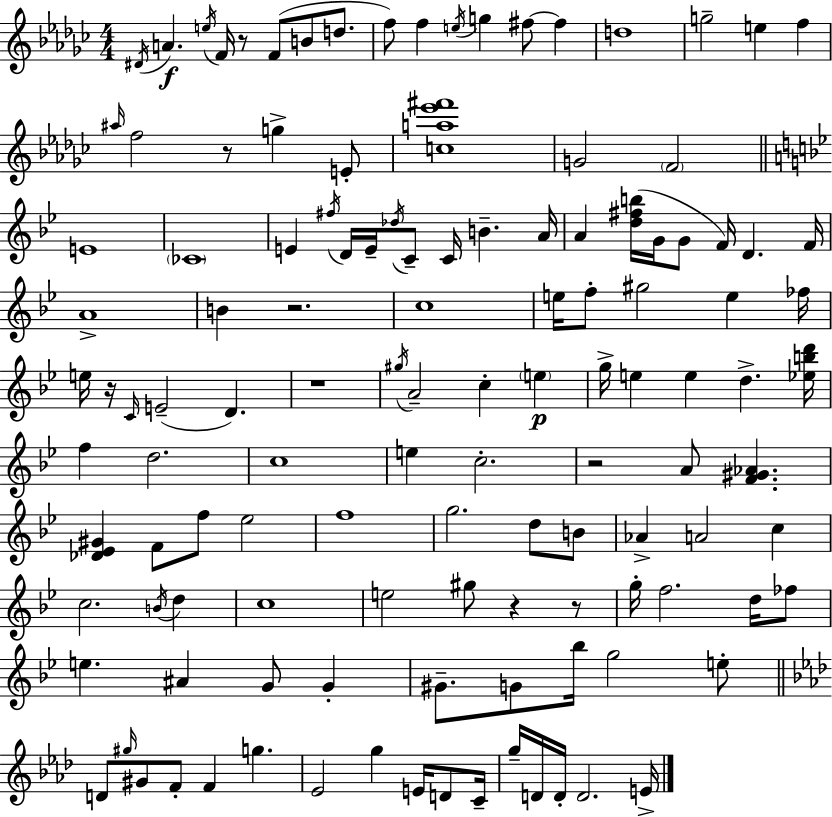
{D#4/s} A4/q. {E5/s} F4/s R/e F4/e B4/e D5/e. F5/e F5/q {E5/s} G5/q F#5/e F#5/q D5/w G5/h E5/q F5/q {A#5/s} F5/h R/e G5/q E4/e [C5,A5,Eb6,F#6]/w G4/h F4/h E4/w Cb4/w E4/q {F#5/s} D4/s E4/s {Db5/s} C4/e C4/s B4/q. A4/s A4/q [D5,F#5,B5]/s G4/s G4/e F4/s D4/q. F4/s A4/w B4/q R/h. C5/w E5/s F5/e G#5/h E5/q Fb5/s E5/s R/s {C4/s} E4/h D4/q. R/w {G#5/s} A4/h C5/q E5/q G5/s E5/q E5/q D5/q. [Eb5,B5,D6]/s F5/q D5/h. C5/w E5/q C5/h. R/h A4/e [F4,G#4,Ab4]/q. [Db4,Eb4,G#4]/q F4/e F5/e Eb5/h F5/w G5/h. D5/e B4/e Ab4/q A4/h C5/q C5/h. {B4/s} D5/q C5/w E5/h G#5/e R/q R/e G5/s F5/h. D5/s Fb5/e E5/q. A#4/q G4/e G4/q G#4/e. G4/e Bb5/s G5/h E5/e D4/e {G#5/s} G#4/e F4/e F4/q G5/q. Eb4/h G5/q E4/s D4/e C4/s G5/s D4/s D4/s D4/h. E4/s